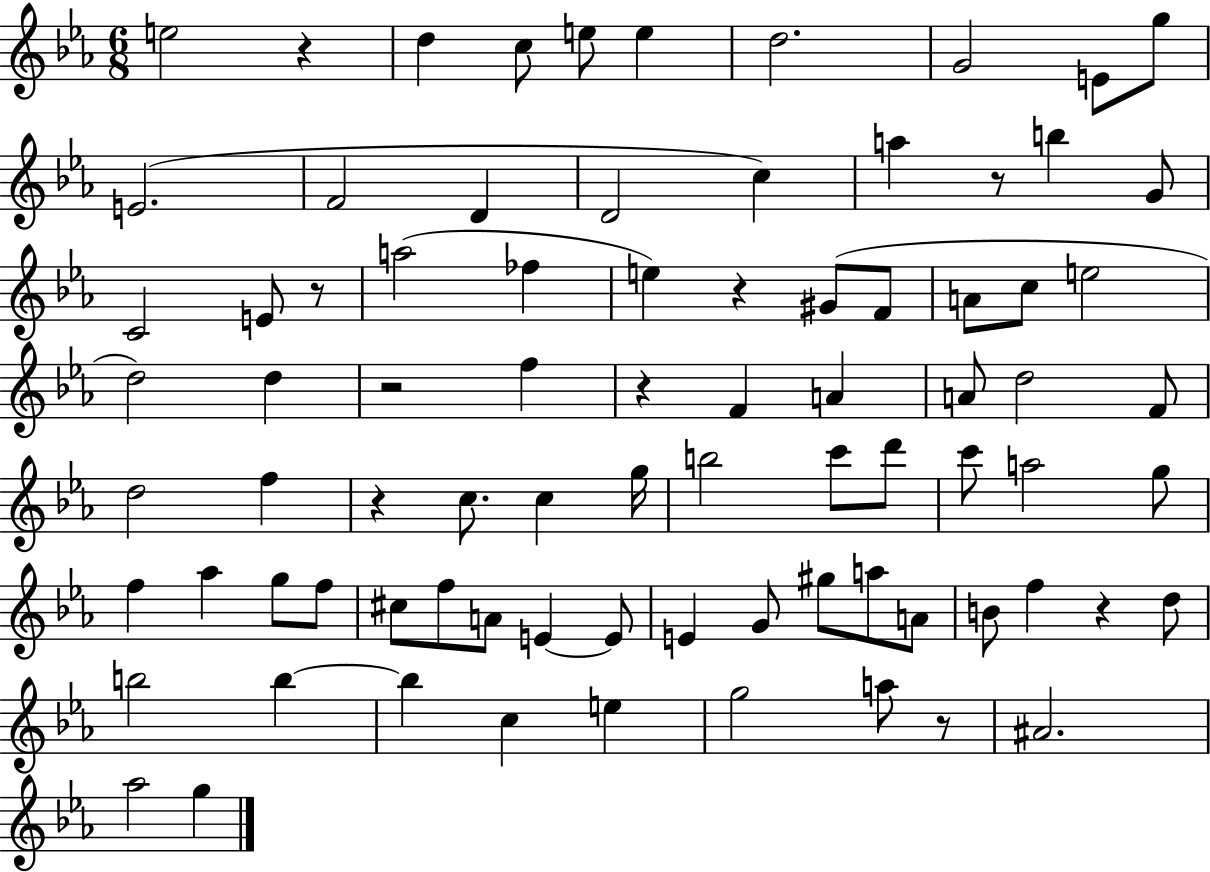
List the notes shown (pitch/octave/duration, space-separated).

E5/h R/q D5/q C5/e E5/e E5/q D5/h. G4/h E4/e G5/e E4/h. F4/h D4/q D4/h C5/q A5/q R/e B5/q G4/e C4/h E4/e R/e A5/h Fb5/q E5/q R/q G#4/e F4/e A4/e C5/e E5/h D5/h D5/q R/h F5/q R/q F4/q A4/q A4/e D5/h F4/e D5/h F5/q R/q C5/e. C5/q G5/s B5/h C6/e D6/e C6/e A5/h G5/e F5/q Ab5/q G5/e F5/e C#5/e F5/e A4/e E4/q E4/e E4/q G4/e G#5/e A5/e A4/e B4/e F5/q R/q D5/e B5/h B5/q B5/q C5/q E5/q G5/h A5/e R/e A#4/h. Ab5/h G5/q